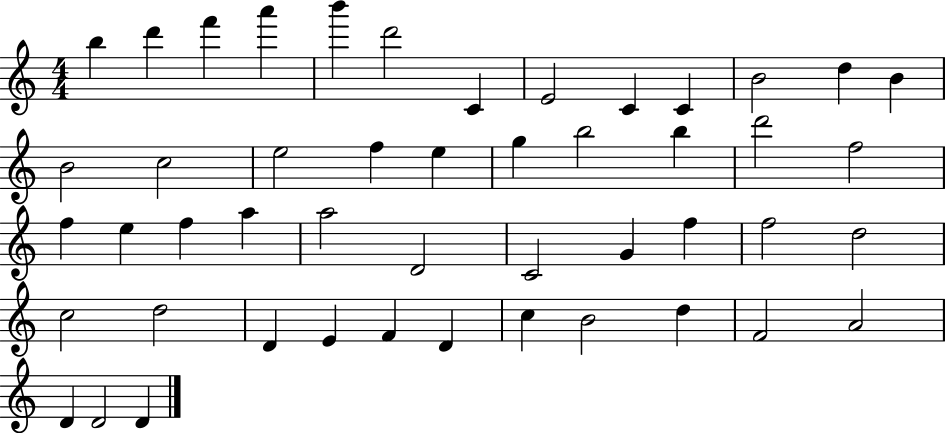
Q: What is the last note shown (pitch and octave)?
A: D4